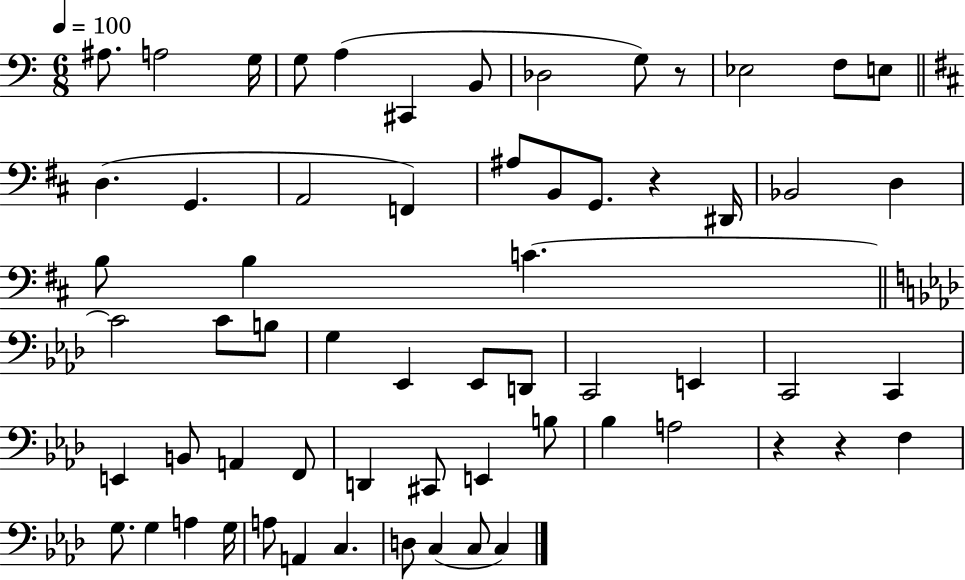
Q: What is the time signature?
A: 6/8